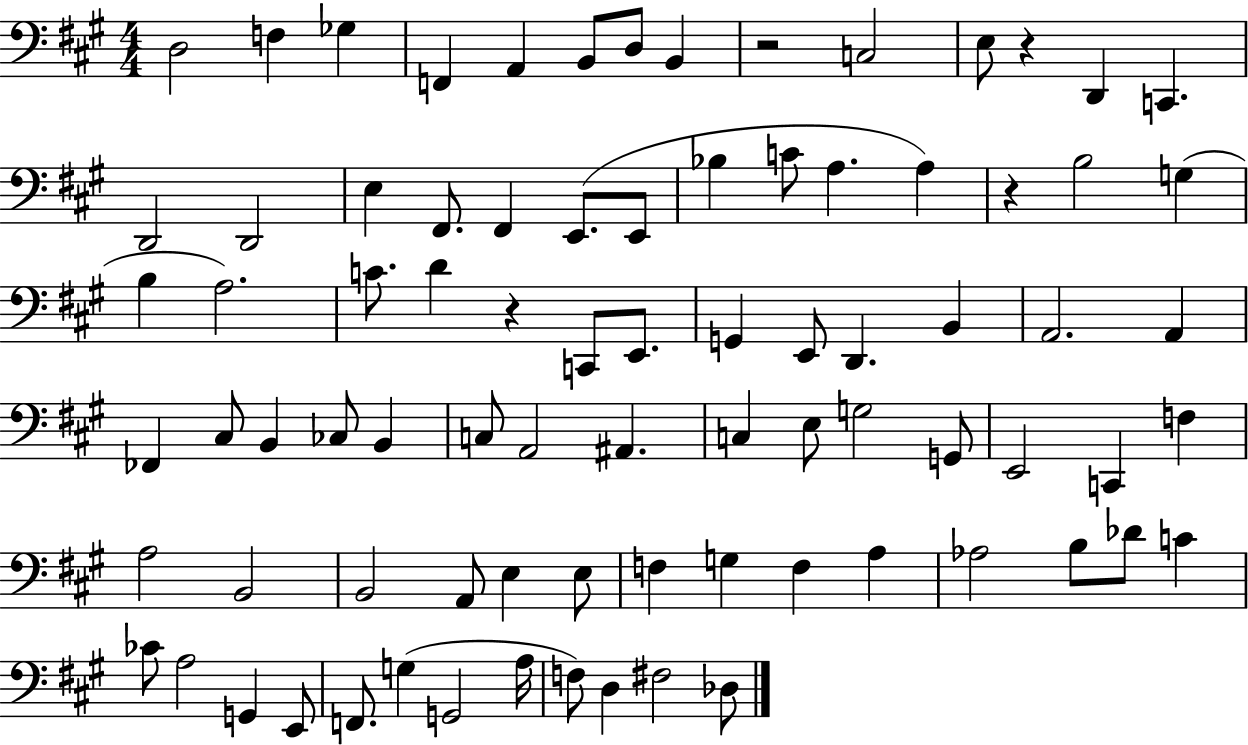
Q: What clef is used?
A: bass